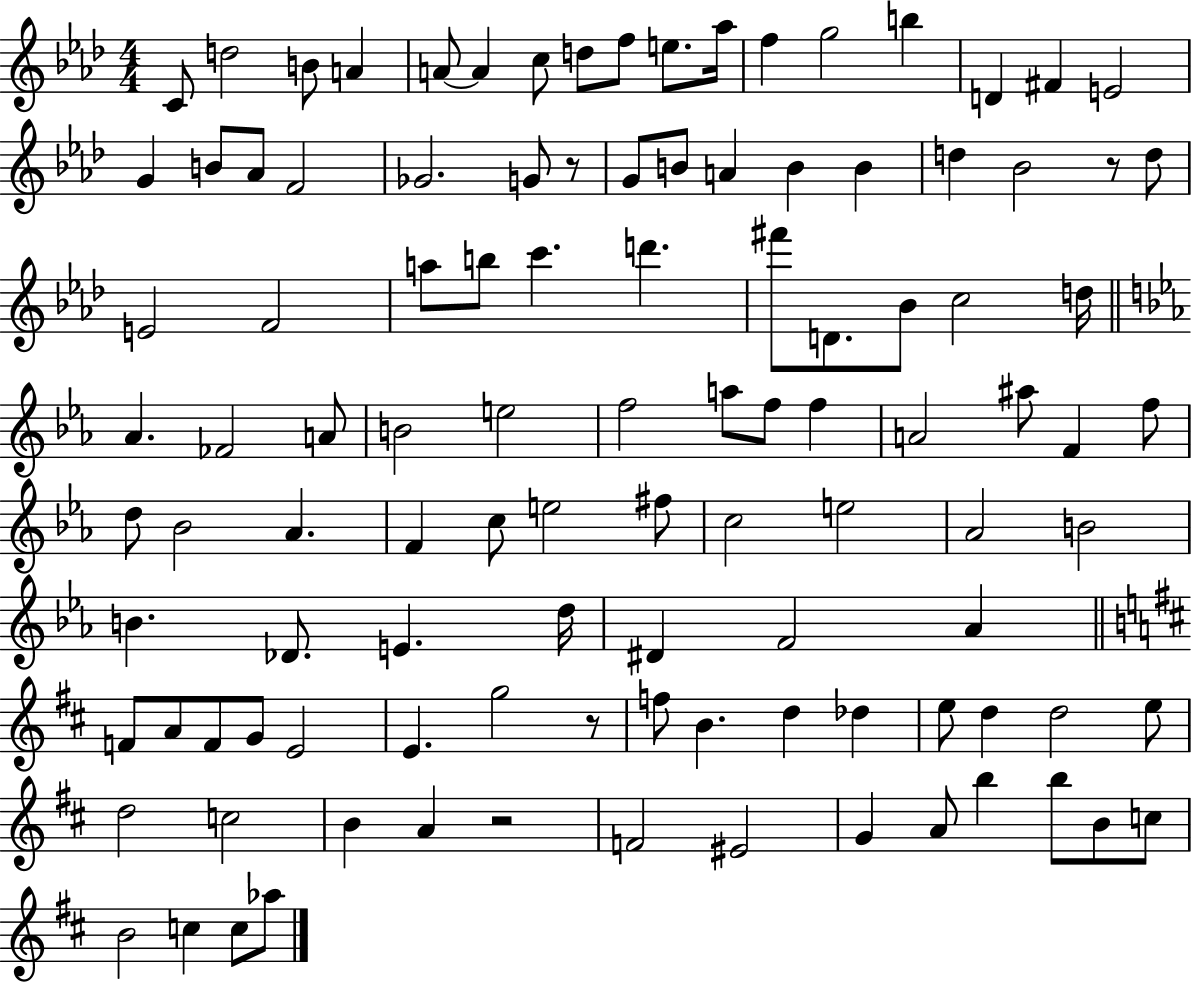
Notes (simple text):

C4/e D5/h B4/e A4/q A4/e A4/q C5/e D5/e F5/e E5/e. Ab5/s F5/q G5/h B5/q D4/q F#4/q E4/h G4/q B4/e Ab4/e F4/h Gb4/h. G4/e R/e G4/e B4/e A4/q B4/q B4/q D5/q Bb4/h R/e D5/e E4/h F4/h A5/e B5/e C6/q. D6/q. F#6/e D4/e. Bb4/e C5/h D5/s Ab4/q. Fb4/h A4/e B4/h E5/h F5/h A5/e F5/e F5/q A4/h A#5/e F4/q F5/e D5/e Bb4/h Ab4/q. F4/q C5/e E5/h F#5/e C5/h E5/h Ab4/h B4/h B4/q. Db4/e. E4/q. D5/s D#4/q F4/h Ab4/q F4/e A4/e F4/e G4/e E4/h E4/q. G5/h R/e F5/e B4/q. D5/q Db5/q E5/e D5/q D5/h E5/e D5/h C5/h B4/q A4/q R/h F4/h E#4/h G4/q A4/e B5/q B5/e B4/e C5/e B4/h C5/q C5/e Ab5/e